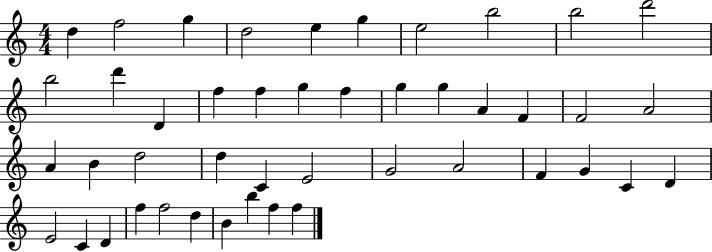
D5/q F5/h G5/q D5/h E5/q G5/q E5/h B5/h B5/h D6/h B5/h D6/q D4/q F5/q F5/q G5/q F5/q G5/q G5/q A4/q F4/q F4/h A4/h A4/q B4/q D5/h D5/q C4/q E4/h G4/h A4/h F4/q G4/q C4/q D4/q E4/h C4/q D4/q F5/q F5/h D5/q B4/q B5/q F5/q F5/q